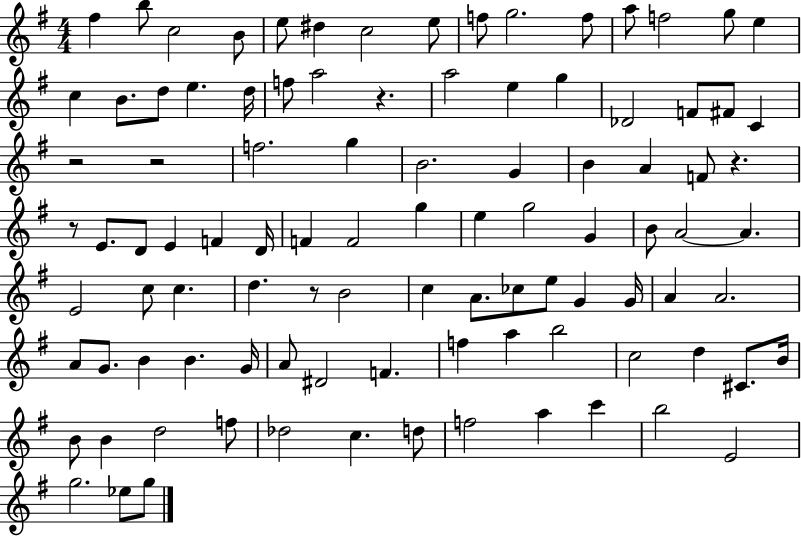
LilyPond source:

{
  \clef treble
  \numericTimeSignature
  \time 4/4
  \key g \major
  fis''4 b''8 c''2 b'8 | e''8 dis''4 c''2 e''8 | f''8 g''2. f''8 | a''8 f''2 g''8 e''4 | \break c''4 b'8. d''8 e''4. d''16 | f''8 a''2 r4. | a''2 e''4 g''4 | des'2 f'8 fis'8 c'4 | \break r2 r2 | f''2. g''4 | b'2. g'4 | b'4 a'4 f'8 r4. | \break r8 e'8. d'8 e'4 f'4 d'16 | f'4 f'2 g''4 | e''4 g''2 g'4 | b'8 a'2~ a'4. | \break e'2 c''8 c''4. | d''4. r8 b'2 | c''4 a'8. ces''8 e''8 g'4 g'16 | a'4 a'2. | \break a'8 g'8. b'4 b'4. g'16 | a'8 dis'2 f'4. | f''4 a''4 b''2 | c''2 d''4 cis'8. b'16 | \break b'8 b'4 d''2 f''8 | des''2 c''4. d''8 | f''2 a''4 c'''4 | b''2 e'2 | \break g''2. ees''8 g''8 | \bar "|."
}